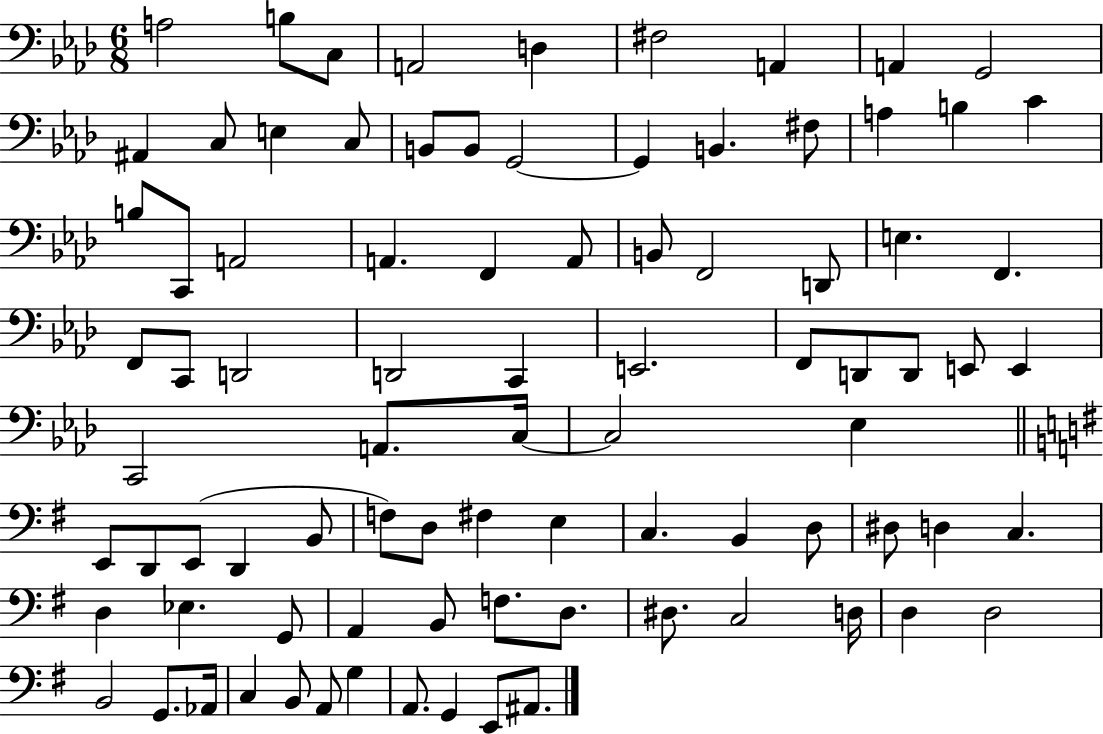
X:1
T:
M:6/8
L:1/8
K:Ab clef=bass
=A,4 =B, C, | =A,,4 =D,2 | ^F,4 =A,,2 | =A,,2 G,,4 |
^A,,2 C, =E,2 C, | =B,, =B,, G,,4- | G,,2 =B,,3 ^F, | =A,2 =B,2 C2 |
=B, C,, =A,,4 | =A,,3 F,,2 =A,, | =B,, F,,4 =D,, | =E,3 F,,3 |
F,, C,, =D,,4 | =D,,4 C,,2 | =E,,6 | F,, =D,, =D,, =E,, =E,,2 |
C,,4 =A,,3/2 C,/2- | C,4 E,2 ||
K:G clef=bass
E,, D,, (E,, D,,2 B,, | =F,) D, ^F,2 E,2 | C,3 B,,2 D, | ^D, =D,2 C,3 |
D,2 _E,3 G,, | A,,2 B,, =F,3/2 D,3/2 | ^D,3/2 C,4 =D,/2 | D,2 D,4 |
B,,4 G,,3/2 _A,,/2 | C,2 B,, A,, G,2 | A,,3/2 G,,2 E,, ^A,,3/2 |]